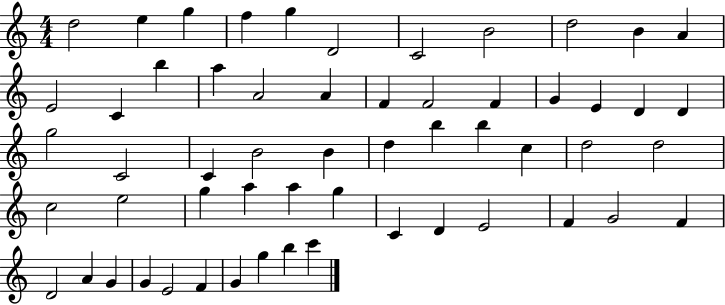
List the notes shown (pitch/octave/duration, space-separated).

D5/h E5/q G5/q F5/q G5/q D4/h C4/h B4/h D5/h B4/q A4/q E4/h C4/q B5/q A5/q A4/h A4/q F4/q F4/h F4/q G4/q E4/q D4/q D4/q G5/h C4/h C4/q B4/h B4/q D5/q B5/q B5/q C5/q D5/h D5/h C5/h E5/h G5/q A5/q A5/q G5/q C4/q D4/q E4/h F4/q G4/h F4/q D4/h A4/q G4/q G4/q E4/h F4/q G4/q G5/q B5/q C6/q